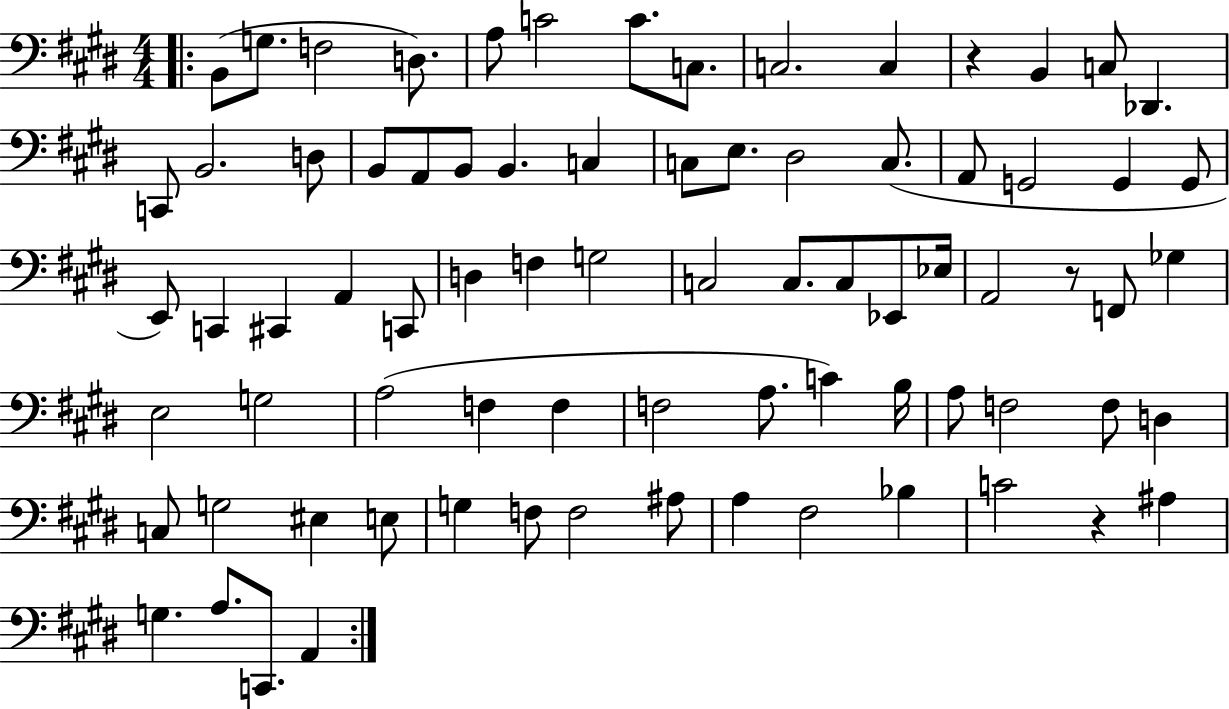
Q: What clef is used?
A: bass